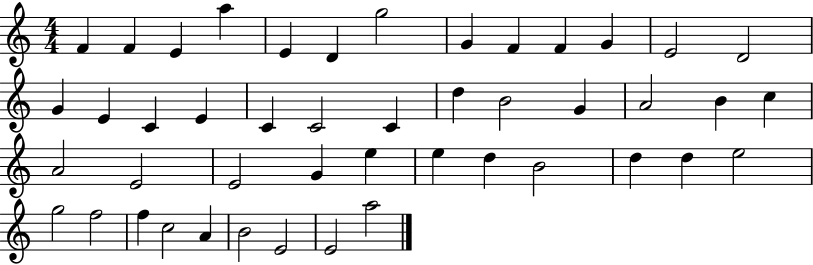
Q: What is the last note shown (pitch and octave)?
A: A5